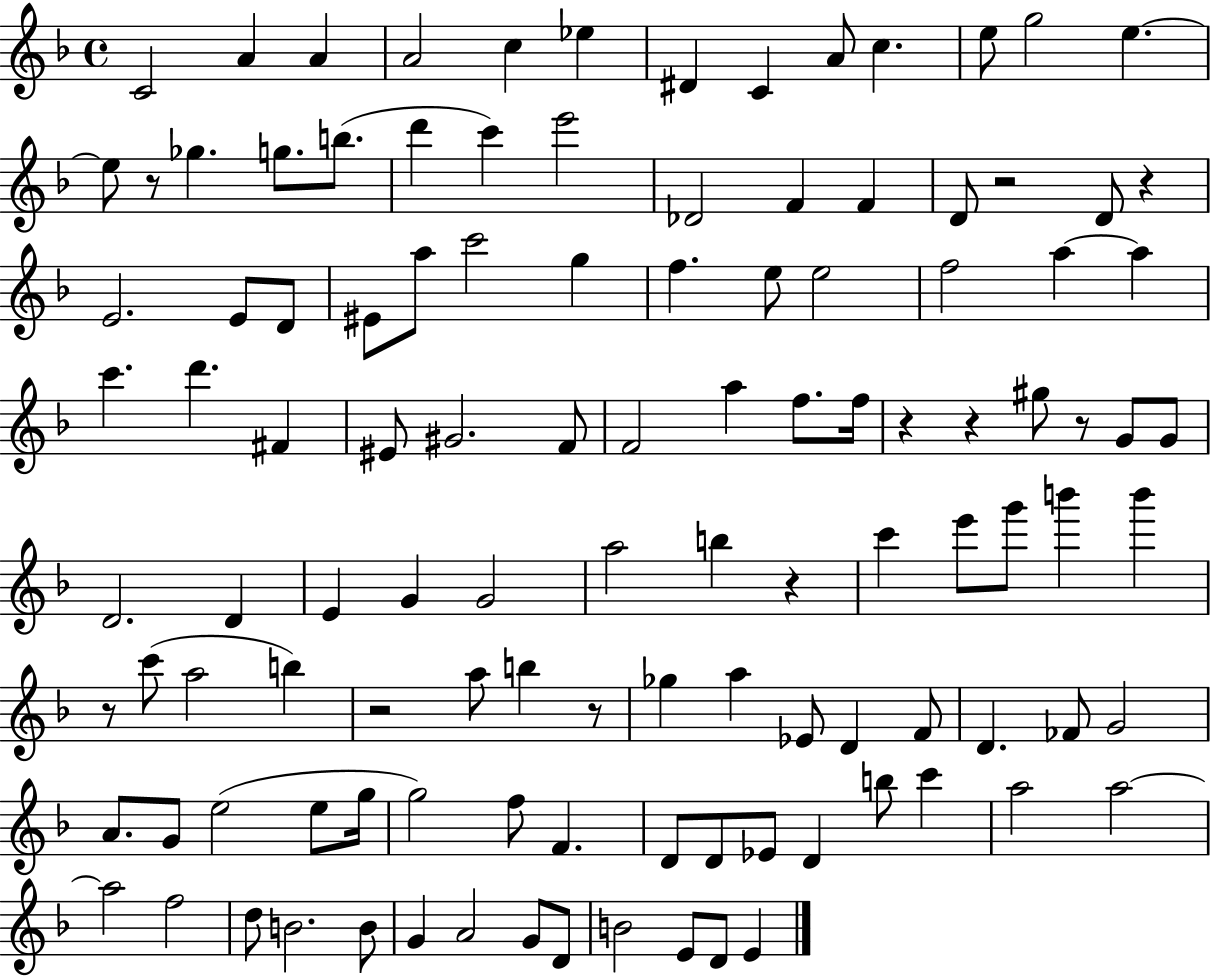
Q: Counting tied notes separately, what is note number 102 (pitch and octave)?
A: B4